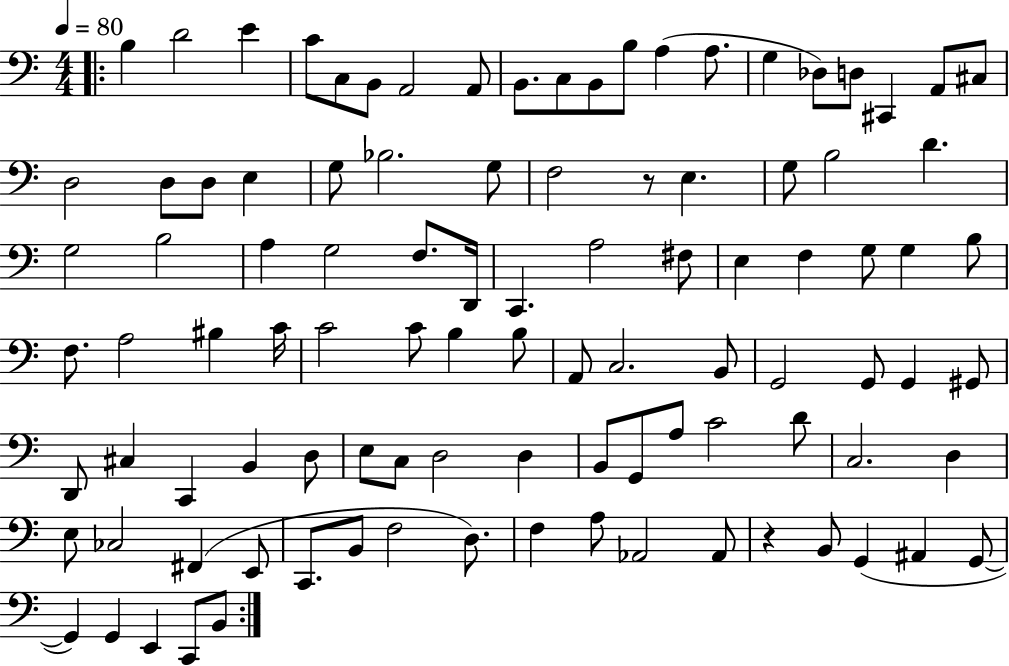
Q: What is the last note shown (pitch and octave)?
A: B2